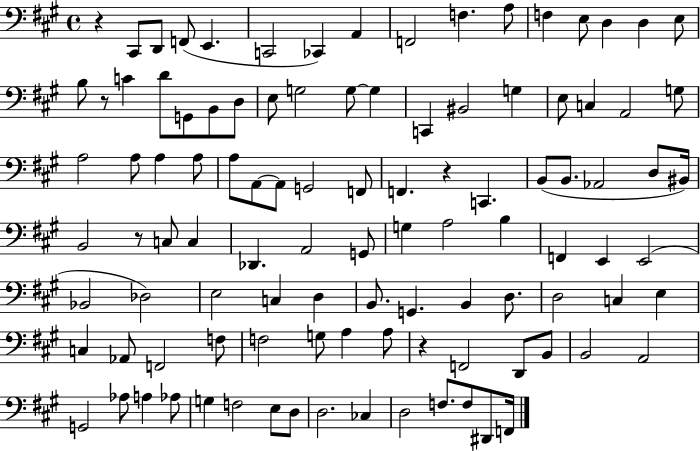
X:1
T:
M:C
L:1/8
K:A clef=bass
z2 C,, D,, (=F,, E,,3 | =C,,4 _C,,2) A,,2 | =F,,4 =F,3 A, | =F,2 E, D,2 D,2 E, |
B, z =C2 D =G,, B,, D, | E, =G,4 =G,- =G,2 | =C,,2 ^B,,4 =G,2 | E, =C,2 A,,4 =G, |
A,4 A, A,2 A, | A, A,,- A,, =G,,4 =F,, | =F,,3 z2 =C,,3 | (B,, B,,3/2 _A,,4 D, ^B,,/2) |
B,,4 z =C, =C,2 | _D,,3 A,,4 =G,, | =G,2 A,4 B,2 | =F,,2 E,,2 (E,,4 |
_B,,4 _D,4) | E,4 =C,2 D,2 | B,,3/2 =G,,3 B,,2 D,3/2 | D,4 =C,2 E,2 |
=C,2 _A,, =F,,4 =F, | =F,4 =G, A,2 A, | z2 =F,,4 D,, B,, | B,,4 A,,4 |
=G,,4 _A, =A,2 _A, | =G,2 =F,4 E, D, | D,6 _C,2 | D,4 =F,3/2 =F, ^D,, =F,,/2 |]